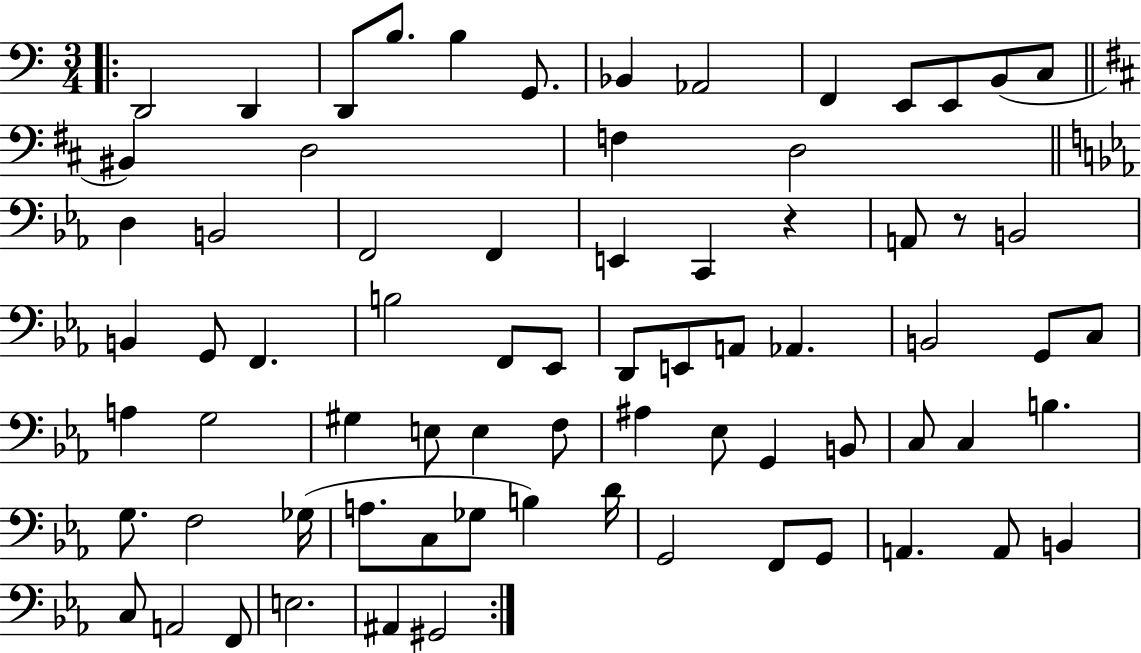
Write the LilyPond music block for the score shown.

{
  \clef bass
  \numericTimeSignature
  \time 3/4
  \key c \major
  \repeat volta 2 { \bar ".|:" d,2 d,4 | d,8 b8. b4 g,8. | bes,4 aes,2 | f,4 e,8 e,8 b,8( c8 | \break \bar "||" \break \key d \major bis,4) d2 | f4 d2 | \bar "||" \break \key ees \major d4 b,2 | f,2 f,4 | e,4 c,4 r4 | a,8 r8 b,2 | \break b,4 g,8 f,4. | b2 f,8 ees,8 | d,8 e,8 a,8 aes,4. | b,2 g,8 c8 | \break a4 g2 | gis4 e8 e4 f8 | ais4 ees8 g,4 b,8 | c8 c4 b4. | \break g8. f2 ges16( | a8. c8 ges8 b4) d'16 | g,2 f,8 g,8 | a,4. a,8 b,4 | \break c8 a,2 f,8 | e2. | ais,4 gis,2 | }
}